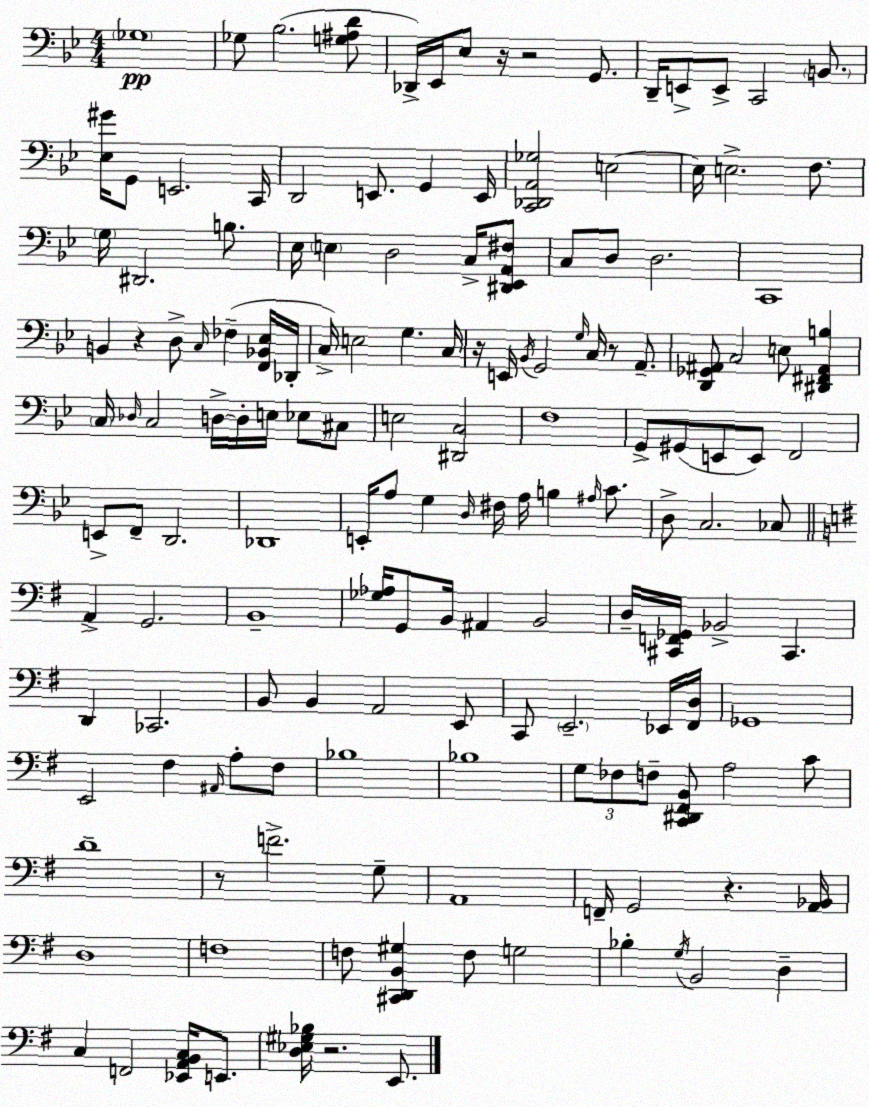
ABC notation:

X:1
T:
M:4/4
L:1/8
K:Gm clef=bass
!pp!_G,8 | _G, (B,6 [=G,^A,D] | !accent!_D,,/2) E,,/2 E, z/2 z4 G,,3/2 | !tenuto!D,,/2 !accent!=E,, !accent!=E,, C,,4 =B,,3/2 |
[E,^G]/2 =G,, =E,,6 C,,/2 | D,,4 =E,,3/2 G,,2 =E,,/2 | [C,,_D,,A,,_G,]4 =E,4- | =E,/2 !accent!=E,6 F,3/2 |
G,/2 ^D,,6 =B,3/2 | E,/2 =E,2 D,4 !accent!C,/2 [^D,,_E,,A,,^F,] | C, D, D,6 | C,,8 |
=B,,2 z2 !accent!D, {C,/2} (!tenuto!_F,2 [=F,,_B,,E,]/2 ._D,,/2 | !accent!C,/2) =E,4 G,3 C,/2 | z/2 =E,,/2 {/B,,/2} G,,4 {G,/2} C,/2 z !tenuto!A,,3/2 | [D,,_G,,^A,,] C,4 =E, [^D,,^F,,^A,,=B,]2 |
C,/2 {_D,/2} C,4 !accent!=D,/2- .=D,/2 =E,/2 _E, ^C, | =E,4 [^D,,C,]4 | F,8 | !accent!G,, (^G,, =E,, =E,,) F,,4 |
!accent!=E,, !tenuto!F,, D,,6 | _D,,8 | .=E,,/2 A, G,2 {D,/2} ^F,/2 A,/2 =B,2 {^A,/2} C3/2 | !accent!D, C,6 _C, ||
K:G clef=bass
!accent!A,,2 G,,6 | !tenuto!B,,8 | [_G,_A,]/2 =G,, B,,/2 ^A,,2 B,,4 | !tenuto!D,/2 [^C,,=F,,_G,,]/2 !accent!_B,,4 ^C,,3 |
D,,2 _C,,6 | B,, B,,2 A,,4 E,, | C,, !tenuto!E,,6 _E,,/2 [F,,D,]/2 | _G,,8 |
E,,4 F,2 {^A,,/2} .=A, F, | _B,8 | _B,8 | (3G, _F, !tenuto!=F, [C,,^D,,^F,,B,,] A,4 C |
!tenuto!D8 | z !accent!=F6 !tenuto!G, | A,,8 | !tenuto!=F,,/2 G,,4 z3 [A,,_B,,]/2 |
D,8 | =F,8 | =F, [^C,,D,,B,,^G,]2 =F, =G,4 | ._B,2 {/G,/2} =B,,4 !tenuto!D,2 |
C,2 =F,,4 [_E,,A,,B,,C,]/2 =E,,3/2 | [D,_E,^G,_B,]/2 z6 =E,,3/2 |]